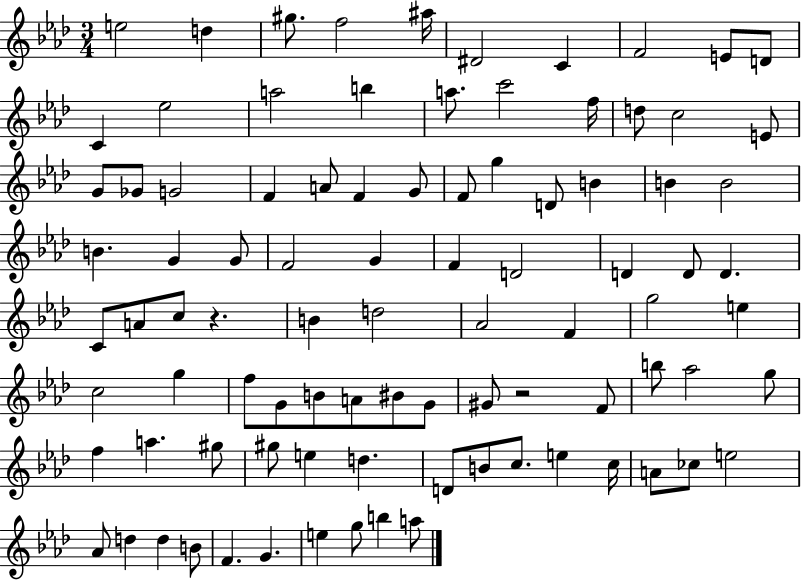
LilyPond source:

{
  \clef treble
  \numericTimeSignature
  \time 3/4
  \key aes \major
  e''2 d''4 | gis''8. f''2 ais''16 | dis'2 c'4 | f'2 e'8 d'8 | \break c'4 ees''2 | a''2 b''4 | a''8. c'''2 f''16 | d''8 c''2 e'8 | \break g'8 ges'8 g'2 | f'4 a'8 f'4 g'8 | f'8 g''4 d'8 b'4 | b'4 b'2 | \break b'4. g'4 g'8 | f'2 g'4 | f'4 d'2 | d'4 d'8 d'4. | \break c'8 a'8 c''8 r4. | b'4 d''2 | aes'2 f'4 | g''2 e''4 | \break c''2 g''4 | f''8 g'8 b'8 a'8 bis'8 g'8 | gis'8 r2 f'8 | b''8 aes''2 g''8 | \break f''4 a''4. gis''8 | gis''8 e''4 d''4. | d'8 b'8 c''8. e''4 c''16 | a'8 ces''8 e''2 | \break aes'8 d''4 d''4 b'8 | f'4. g'4. | e''4 g''8 b''4 a''8 | \bar "|."
}